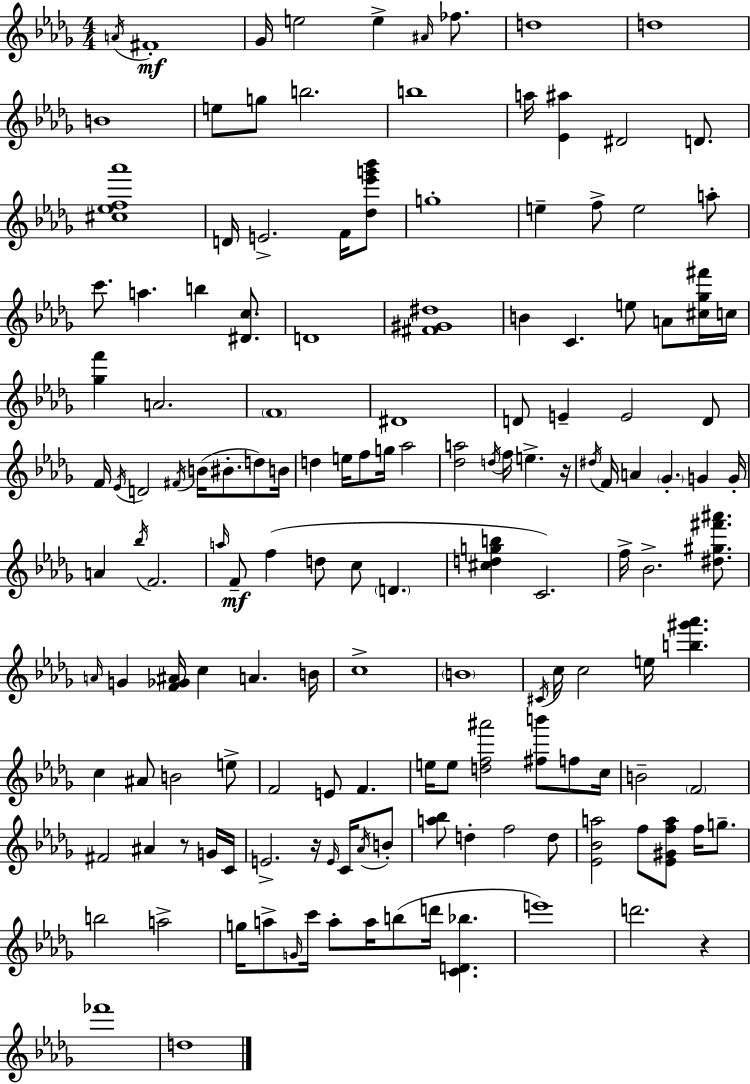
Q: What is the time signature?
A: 4/4